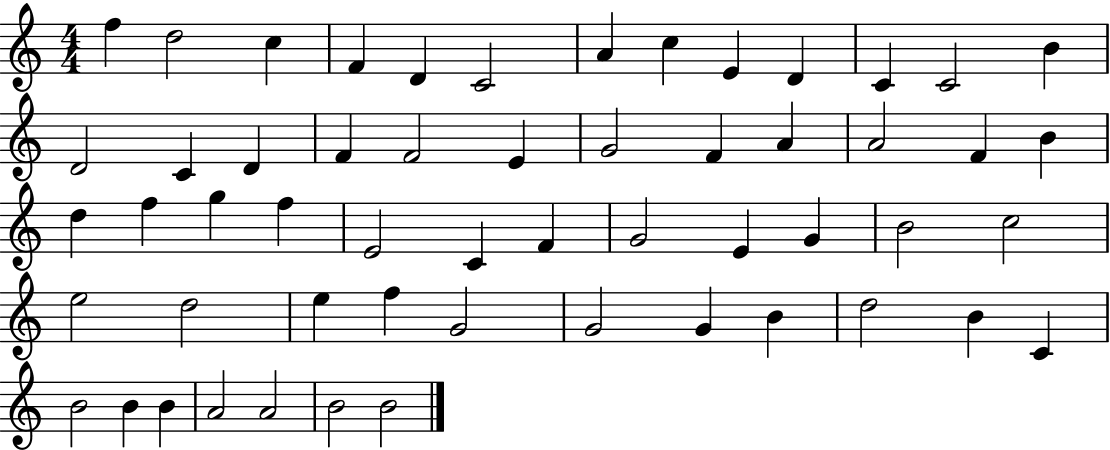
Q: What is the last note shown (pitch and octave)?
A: B4